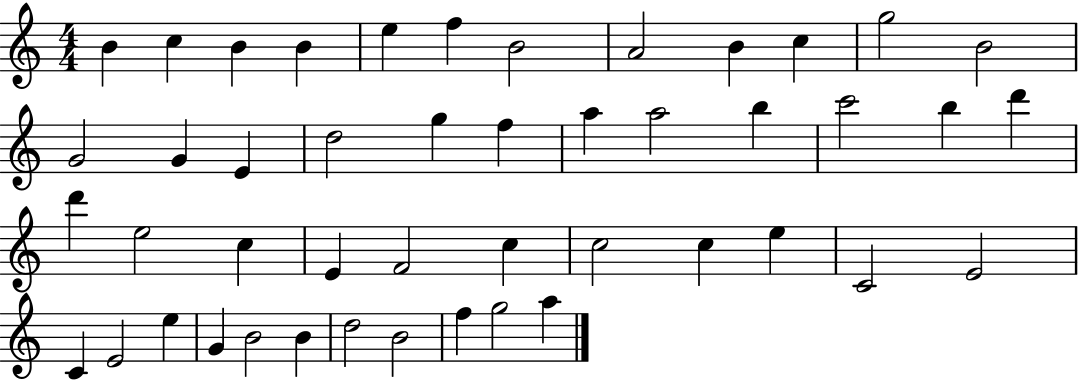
B4/q C5/q B4/q B4/q E5/q F5/q B4/h A4/h B4/q C5/q G5/h B4/h G4/h G4/q E4/q D5/h G5/q F5/q A5/q A5/h B5/q C6/h B5/q D6/q D6/q E5/h C5/q E4/q F4/h C5/q C5/h C5/q E5/q C4/h E4/h C4/q E4/h E5/q G4/q B4/h B4/q D5/h B4/h F5/q G5/h A5/q